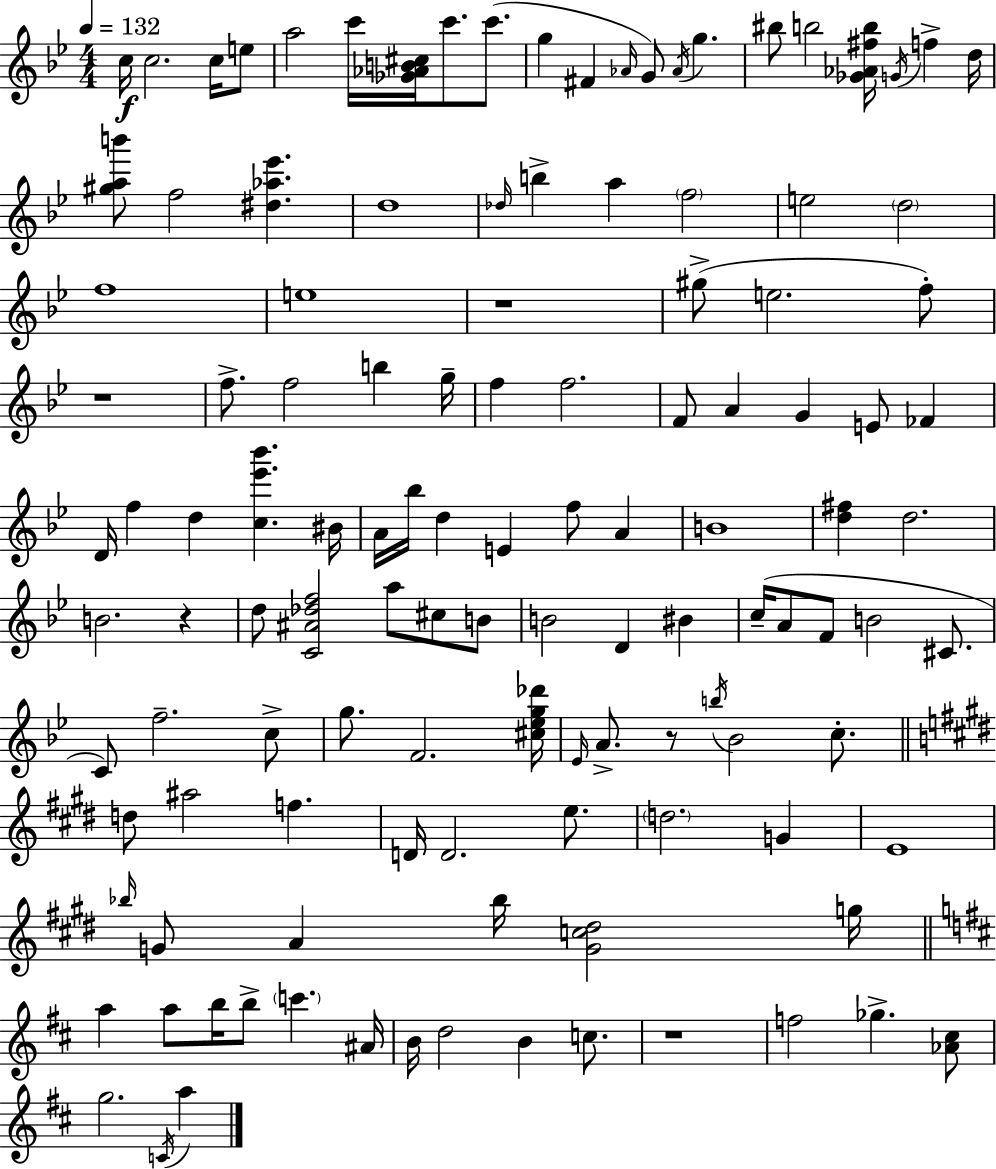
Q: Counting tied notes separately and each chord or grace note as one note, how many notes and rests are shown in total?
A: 122